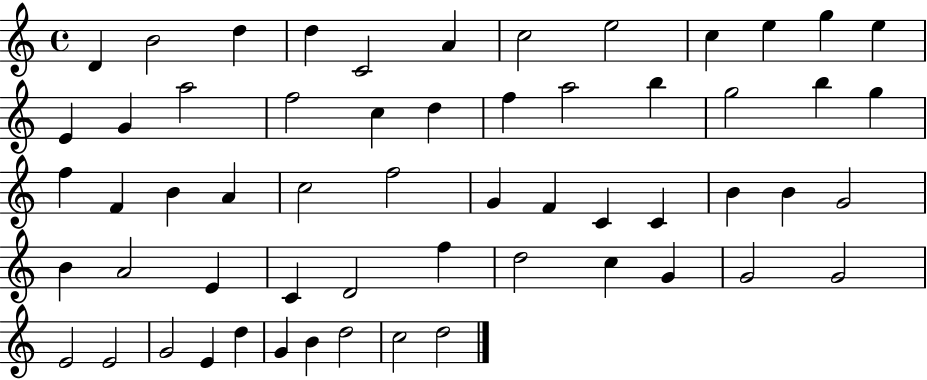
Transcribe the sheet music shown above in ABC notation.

X:1
T:
M:C
L:1/8
K:C
D2 B4 d2 | d2 C4 A2 | c4 e4 | c2 e2 g2 e2 |
E2 G2 a4 | f4 c2 d2 | f2 a4 b2 | g4 b2 g2 |
f2 F2 B2 A2 | c4 f4 | G2 F2 C2 C2 | B2 B2 G4 |
B2 A4 E2 | C2 D4 f2 | d4 c2 G2 | G4 G4 |
E4 E4 | G4 E2 d2 | G2 B2 d4 | c4 d4 |]